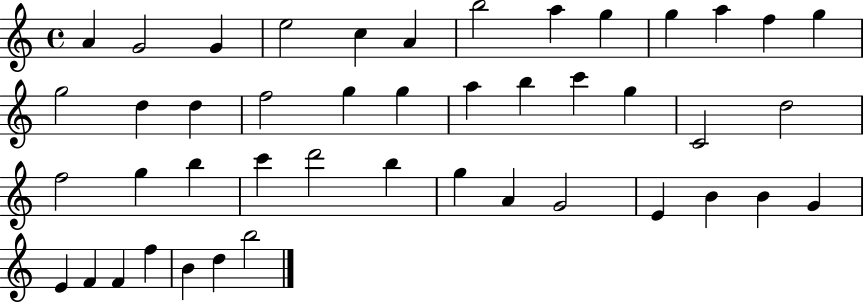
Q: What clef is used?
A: treble